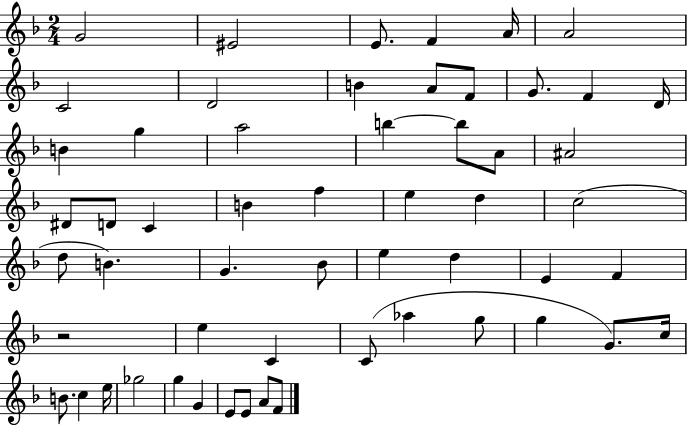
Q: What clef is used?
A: treble